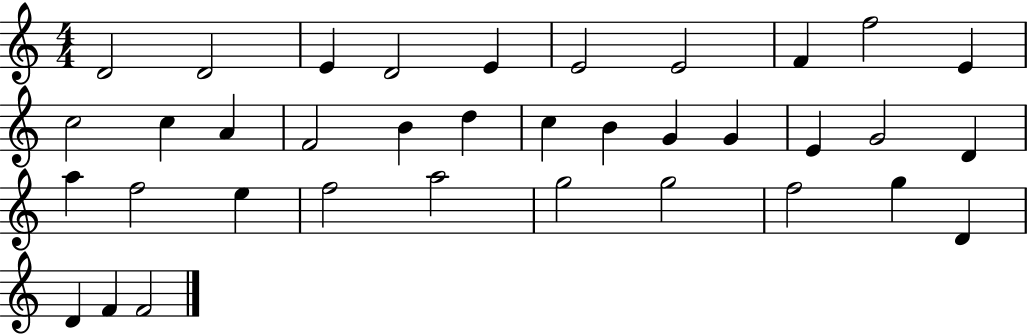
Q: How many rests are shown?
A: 0